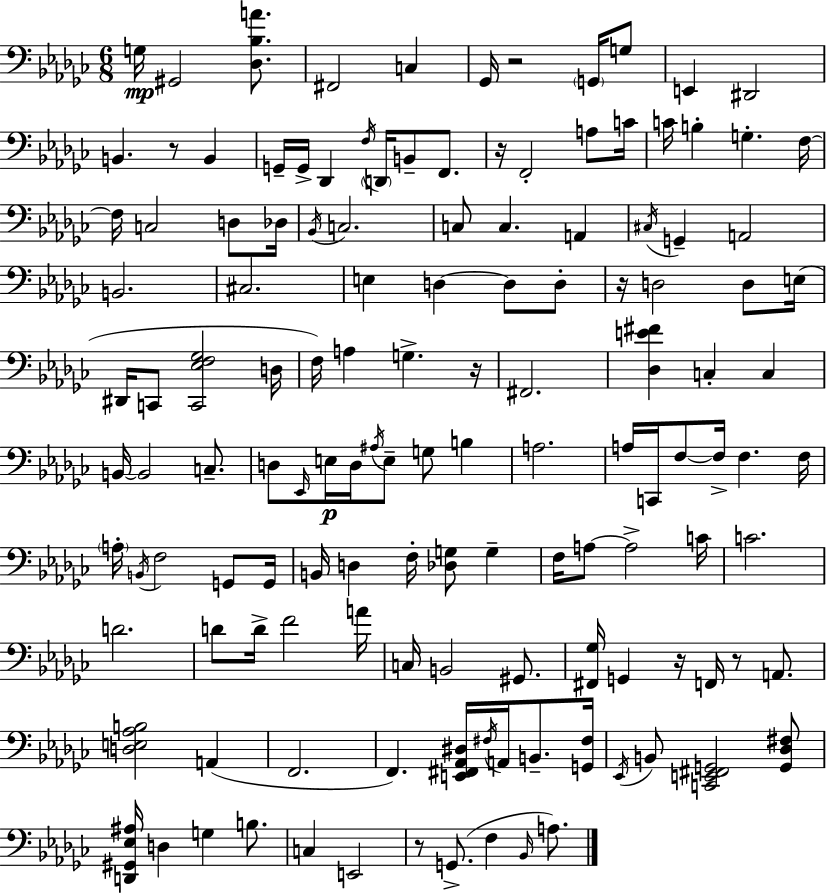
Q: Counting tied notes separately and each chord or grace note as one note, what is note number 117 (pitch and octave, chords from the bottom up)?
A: [D2,G#2,Eb3,A#3]